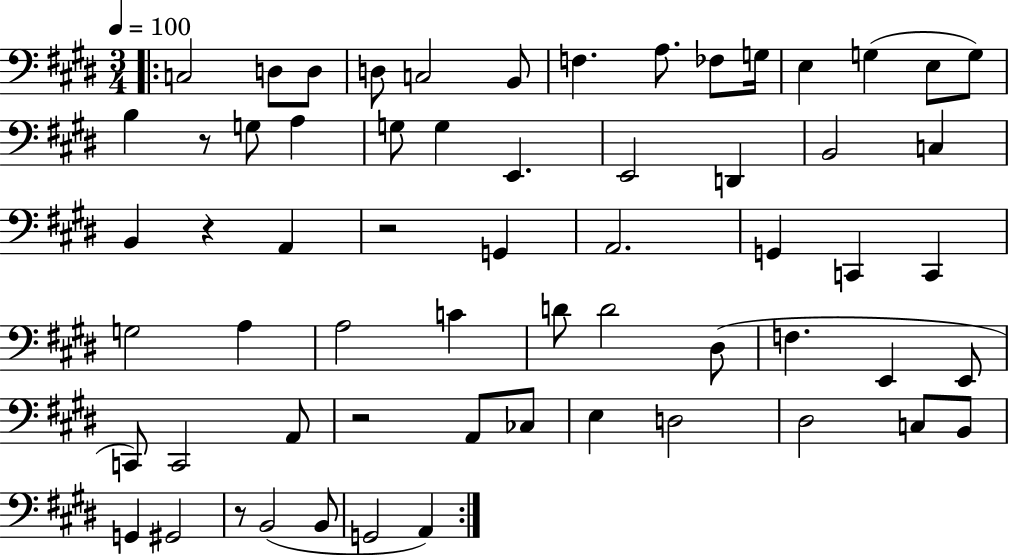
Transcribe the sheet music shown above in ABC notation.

X:1
T:
M:3/4
L:1/8
Q:1/4=100
K:E clef=bass
|: =C,4 =D, =D, | =D, =C,4 B,, | =F,3 A,3/2 _F, =G,/2 | E,2 (=G,2 E, =G,) |
B,2 z =G, A,2 | =G, =G,2 E,,3 | E,,4 =D,,2 | B,,4 =C,2 |
B,,2 z2 A,,2 | z4 =G,,2 | A,,6 | =G,,2 =C,,2 =C,,2 |
=G,4 A,2 | A,4 =C2 | =D =D4 (^D, | =F,3 E,,2 E,, |
=C,,) =C,,4 A,, | z4 A,, _C, | E,2 =D,4 | D,4 =C, B,, |
=G,,2 ^G,,4 | z (B,,4 B,, | =G,,4 A,,2) :|